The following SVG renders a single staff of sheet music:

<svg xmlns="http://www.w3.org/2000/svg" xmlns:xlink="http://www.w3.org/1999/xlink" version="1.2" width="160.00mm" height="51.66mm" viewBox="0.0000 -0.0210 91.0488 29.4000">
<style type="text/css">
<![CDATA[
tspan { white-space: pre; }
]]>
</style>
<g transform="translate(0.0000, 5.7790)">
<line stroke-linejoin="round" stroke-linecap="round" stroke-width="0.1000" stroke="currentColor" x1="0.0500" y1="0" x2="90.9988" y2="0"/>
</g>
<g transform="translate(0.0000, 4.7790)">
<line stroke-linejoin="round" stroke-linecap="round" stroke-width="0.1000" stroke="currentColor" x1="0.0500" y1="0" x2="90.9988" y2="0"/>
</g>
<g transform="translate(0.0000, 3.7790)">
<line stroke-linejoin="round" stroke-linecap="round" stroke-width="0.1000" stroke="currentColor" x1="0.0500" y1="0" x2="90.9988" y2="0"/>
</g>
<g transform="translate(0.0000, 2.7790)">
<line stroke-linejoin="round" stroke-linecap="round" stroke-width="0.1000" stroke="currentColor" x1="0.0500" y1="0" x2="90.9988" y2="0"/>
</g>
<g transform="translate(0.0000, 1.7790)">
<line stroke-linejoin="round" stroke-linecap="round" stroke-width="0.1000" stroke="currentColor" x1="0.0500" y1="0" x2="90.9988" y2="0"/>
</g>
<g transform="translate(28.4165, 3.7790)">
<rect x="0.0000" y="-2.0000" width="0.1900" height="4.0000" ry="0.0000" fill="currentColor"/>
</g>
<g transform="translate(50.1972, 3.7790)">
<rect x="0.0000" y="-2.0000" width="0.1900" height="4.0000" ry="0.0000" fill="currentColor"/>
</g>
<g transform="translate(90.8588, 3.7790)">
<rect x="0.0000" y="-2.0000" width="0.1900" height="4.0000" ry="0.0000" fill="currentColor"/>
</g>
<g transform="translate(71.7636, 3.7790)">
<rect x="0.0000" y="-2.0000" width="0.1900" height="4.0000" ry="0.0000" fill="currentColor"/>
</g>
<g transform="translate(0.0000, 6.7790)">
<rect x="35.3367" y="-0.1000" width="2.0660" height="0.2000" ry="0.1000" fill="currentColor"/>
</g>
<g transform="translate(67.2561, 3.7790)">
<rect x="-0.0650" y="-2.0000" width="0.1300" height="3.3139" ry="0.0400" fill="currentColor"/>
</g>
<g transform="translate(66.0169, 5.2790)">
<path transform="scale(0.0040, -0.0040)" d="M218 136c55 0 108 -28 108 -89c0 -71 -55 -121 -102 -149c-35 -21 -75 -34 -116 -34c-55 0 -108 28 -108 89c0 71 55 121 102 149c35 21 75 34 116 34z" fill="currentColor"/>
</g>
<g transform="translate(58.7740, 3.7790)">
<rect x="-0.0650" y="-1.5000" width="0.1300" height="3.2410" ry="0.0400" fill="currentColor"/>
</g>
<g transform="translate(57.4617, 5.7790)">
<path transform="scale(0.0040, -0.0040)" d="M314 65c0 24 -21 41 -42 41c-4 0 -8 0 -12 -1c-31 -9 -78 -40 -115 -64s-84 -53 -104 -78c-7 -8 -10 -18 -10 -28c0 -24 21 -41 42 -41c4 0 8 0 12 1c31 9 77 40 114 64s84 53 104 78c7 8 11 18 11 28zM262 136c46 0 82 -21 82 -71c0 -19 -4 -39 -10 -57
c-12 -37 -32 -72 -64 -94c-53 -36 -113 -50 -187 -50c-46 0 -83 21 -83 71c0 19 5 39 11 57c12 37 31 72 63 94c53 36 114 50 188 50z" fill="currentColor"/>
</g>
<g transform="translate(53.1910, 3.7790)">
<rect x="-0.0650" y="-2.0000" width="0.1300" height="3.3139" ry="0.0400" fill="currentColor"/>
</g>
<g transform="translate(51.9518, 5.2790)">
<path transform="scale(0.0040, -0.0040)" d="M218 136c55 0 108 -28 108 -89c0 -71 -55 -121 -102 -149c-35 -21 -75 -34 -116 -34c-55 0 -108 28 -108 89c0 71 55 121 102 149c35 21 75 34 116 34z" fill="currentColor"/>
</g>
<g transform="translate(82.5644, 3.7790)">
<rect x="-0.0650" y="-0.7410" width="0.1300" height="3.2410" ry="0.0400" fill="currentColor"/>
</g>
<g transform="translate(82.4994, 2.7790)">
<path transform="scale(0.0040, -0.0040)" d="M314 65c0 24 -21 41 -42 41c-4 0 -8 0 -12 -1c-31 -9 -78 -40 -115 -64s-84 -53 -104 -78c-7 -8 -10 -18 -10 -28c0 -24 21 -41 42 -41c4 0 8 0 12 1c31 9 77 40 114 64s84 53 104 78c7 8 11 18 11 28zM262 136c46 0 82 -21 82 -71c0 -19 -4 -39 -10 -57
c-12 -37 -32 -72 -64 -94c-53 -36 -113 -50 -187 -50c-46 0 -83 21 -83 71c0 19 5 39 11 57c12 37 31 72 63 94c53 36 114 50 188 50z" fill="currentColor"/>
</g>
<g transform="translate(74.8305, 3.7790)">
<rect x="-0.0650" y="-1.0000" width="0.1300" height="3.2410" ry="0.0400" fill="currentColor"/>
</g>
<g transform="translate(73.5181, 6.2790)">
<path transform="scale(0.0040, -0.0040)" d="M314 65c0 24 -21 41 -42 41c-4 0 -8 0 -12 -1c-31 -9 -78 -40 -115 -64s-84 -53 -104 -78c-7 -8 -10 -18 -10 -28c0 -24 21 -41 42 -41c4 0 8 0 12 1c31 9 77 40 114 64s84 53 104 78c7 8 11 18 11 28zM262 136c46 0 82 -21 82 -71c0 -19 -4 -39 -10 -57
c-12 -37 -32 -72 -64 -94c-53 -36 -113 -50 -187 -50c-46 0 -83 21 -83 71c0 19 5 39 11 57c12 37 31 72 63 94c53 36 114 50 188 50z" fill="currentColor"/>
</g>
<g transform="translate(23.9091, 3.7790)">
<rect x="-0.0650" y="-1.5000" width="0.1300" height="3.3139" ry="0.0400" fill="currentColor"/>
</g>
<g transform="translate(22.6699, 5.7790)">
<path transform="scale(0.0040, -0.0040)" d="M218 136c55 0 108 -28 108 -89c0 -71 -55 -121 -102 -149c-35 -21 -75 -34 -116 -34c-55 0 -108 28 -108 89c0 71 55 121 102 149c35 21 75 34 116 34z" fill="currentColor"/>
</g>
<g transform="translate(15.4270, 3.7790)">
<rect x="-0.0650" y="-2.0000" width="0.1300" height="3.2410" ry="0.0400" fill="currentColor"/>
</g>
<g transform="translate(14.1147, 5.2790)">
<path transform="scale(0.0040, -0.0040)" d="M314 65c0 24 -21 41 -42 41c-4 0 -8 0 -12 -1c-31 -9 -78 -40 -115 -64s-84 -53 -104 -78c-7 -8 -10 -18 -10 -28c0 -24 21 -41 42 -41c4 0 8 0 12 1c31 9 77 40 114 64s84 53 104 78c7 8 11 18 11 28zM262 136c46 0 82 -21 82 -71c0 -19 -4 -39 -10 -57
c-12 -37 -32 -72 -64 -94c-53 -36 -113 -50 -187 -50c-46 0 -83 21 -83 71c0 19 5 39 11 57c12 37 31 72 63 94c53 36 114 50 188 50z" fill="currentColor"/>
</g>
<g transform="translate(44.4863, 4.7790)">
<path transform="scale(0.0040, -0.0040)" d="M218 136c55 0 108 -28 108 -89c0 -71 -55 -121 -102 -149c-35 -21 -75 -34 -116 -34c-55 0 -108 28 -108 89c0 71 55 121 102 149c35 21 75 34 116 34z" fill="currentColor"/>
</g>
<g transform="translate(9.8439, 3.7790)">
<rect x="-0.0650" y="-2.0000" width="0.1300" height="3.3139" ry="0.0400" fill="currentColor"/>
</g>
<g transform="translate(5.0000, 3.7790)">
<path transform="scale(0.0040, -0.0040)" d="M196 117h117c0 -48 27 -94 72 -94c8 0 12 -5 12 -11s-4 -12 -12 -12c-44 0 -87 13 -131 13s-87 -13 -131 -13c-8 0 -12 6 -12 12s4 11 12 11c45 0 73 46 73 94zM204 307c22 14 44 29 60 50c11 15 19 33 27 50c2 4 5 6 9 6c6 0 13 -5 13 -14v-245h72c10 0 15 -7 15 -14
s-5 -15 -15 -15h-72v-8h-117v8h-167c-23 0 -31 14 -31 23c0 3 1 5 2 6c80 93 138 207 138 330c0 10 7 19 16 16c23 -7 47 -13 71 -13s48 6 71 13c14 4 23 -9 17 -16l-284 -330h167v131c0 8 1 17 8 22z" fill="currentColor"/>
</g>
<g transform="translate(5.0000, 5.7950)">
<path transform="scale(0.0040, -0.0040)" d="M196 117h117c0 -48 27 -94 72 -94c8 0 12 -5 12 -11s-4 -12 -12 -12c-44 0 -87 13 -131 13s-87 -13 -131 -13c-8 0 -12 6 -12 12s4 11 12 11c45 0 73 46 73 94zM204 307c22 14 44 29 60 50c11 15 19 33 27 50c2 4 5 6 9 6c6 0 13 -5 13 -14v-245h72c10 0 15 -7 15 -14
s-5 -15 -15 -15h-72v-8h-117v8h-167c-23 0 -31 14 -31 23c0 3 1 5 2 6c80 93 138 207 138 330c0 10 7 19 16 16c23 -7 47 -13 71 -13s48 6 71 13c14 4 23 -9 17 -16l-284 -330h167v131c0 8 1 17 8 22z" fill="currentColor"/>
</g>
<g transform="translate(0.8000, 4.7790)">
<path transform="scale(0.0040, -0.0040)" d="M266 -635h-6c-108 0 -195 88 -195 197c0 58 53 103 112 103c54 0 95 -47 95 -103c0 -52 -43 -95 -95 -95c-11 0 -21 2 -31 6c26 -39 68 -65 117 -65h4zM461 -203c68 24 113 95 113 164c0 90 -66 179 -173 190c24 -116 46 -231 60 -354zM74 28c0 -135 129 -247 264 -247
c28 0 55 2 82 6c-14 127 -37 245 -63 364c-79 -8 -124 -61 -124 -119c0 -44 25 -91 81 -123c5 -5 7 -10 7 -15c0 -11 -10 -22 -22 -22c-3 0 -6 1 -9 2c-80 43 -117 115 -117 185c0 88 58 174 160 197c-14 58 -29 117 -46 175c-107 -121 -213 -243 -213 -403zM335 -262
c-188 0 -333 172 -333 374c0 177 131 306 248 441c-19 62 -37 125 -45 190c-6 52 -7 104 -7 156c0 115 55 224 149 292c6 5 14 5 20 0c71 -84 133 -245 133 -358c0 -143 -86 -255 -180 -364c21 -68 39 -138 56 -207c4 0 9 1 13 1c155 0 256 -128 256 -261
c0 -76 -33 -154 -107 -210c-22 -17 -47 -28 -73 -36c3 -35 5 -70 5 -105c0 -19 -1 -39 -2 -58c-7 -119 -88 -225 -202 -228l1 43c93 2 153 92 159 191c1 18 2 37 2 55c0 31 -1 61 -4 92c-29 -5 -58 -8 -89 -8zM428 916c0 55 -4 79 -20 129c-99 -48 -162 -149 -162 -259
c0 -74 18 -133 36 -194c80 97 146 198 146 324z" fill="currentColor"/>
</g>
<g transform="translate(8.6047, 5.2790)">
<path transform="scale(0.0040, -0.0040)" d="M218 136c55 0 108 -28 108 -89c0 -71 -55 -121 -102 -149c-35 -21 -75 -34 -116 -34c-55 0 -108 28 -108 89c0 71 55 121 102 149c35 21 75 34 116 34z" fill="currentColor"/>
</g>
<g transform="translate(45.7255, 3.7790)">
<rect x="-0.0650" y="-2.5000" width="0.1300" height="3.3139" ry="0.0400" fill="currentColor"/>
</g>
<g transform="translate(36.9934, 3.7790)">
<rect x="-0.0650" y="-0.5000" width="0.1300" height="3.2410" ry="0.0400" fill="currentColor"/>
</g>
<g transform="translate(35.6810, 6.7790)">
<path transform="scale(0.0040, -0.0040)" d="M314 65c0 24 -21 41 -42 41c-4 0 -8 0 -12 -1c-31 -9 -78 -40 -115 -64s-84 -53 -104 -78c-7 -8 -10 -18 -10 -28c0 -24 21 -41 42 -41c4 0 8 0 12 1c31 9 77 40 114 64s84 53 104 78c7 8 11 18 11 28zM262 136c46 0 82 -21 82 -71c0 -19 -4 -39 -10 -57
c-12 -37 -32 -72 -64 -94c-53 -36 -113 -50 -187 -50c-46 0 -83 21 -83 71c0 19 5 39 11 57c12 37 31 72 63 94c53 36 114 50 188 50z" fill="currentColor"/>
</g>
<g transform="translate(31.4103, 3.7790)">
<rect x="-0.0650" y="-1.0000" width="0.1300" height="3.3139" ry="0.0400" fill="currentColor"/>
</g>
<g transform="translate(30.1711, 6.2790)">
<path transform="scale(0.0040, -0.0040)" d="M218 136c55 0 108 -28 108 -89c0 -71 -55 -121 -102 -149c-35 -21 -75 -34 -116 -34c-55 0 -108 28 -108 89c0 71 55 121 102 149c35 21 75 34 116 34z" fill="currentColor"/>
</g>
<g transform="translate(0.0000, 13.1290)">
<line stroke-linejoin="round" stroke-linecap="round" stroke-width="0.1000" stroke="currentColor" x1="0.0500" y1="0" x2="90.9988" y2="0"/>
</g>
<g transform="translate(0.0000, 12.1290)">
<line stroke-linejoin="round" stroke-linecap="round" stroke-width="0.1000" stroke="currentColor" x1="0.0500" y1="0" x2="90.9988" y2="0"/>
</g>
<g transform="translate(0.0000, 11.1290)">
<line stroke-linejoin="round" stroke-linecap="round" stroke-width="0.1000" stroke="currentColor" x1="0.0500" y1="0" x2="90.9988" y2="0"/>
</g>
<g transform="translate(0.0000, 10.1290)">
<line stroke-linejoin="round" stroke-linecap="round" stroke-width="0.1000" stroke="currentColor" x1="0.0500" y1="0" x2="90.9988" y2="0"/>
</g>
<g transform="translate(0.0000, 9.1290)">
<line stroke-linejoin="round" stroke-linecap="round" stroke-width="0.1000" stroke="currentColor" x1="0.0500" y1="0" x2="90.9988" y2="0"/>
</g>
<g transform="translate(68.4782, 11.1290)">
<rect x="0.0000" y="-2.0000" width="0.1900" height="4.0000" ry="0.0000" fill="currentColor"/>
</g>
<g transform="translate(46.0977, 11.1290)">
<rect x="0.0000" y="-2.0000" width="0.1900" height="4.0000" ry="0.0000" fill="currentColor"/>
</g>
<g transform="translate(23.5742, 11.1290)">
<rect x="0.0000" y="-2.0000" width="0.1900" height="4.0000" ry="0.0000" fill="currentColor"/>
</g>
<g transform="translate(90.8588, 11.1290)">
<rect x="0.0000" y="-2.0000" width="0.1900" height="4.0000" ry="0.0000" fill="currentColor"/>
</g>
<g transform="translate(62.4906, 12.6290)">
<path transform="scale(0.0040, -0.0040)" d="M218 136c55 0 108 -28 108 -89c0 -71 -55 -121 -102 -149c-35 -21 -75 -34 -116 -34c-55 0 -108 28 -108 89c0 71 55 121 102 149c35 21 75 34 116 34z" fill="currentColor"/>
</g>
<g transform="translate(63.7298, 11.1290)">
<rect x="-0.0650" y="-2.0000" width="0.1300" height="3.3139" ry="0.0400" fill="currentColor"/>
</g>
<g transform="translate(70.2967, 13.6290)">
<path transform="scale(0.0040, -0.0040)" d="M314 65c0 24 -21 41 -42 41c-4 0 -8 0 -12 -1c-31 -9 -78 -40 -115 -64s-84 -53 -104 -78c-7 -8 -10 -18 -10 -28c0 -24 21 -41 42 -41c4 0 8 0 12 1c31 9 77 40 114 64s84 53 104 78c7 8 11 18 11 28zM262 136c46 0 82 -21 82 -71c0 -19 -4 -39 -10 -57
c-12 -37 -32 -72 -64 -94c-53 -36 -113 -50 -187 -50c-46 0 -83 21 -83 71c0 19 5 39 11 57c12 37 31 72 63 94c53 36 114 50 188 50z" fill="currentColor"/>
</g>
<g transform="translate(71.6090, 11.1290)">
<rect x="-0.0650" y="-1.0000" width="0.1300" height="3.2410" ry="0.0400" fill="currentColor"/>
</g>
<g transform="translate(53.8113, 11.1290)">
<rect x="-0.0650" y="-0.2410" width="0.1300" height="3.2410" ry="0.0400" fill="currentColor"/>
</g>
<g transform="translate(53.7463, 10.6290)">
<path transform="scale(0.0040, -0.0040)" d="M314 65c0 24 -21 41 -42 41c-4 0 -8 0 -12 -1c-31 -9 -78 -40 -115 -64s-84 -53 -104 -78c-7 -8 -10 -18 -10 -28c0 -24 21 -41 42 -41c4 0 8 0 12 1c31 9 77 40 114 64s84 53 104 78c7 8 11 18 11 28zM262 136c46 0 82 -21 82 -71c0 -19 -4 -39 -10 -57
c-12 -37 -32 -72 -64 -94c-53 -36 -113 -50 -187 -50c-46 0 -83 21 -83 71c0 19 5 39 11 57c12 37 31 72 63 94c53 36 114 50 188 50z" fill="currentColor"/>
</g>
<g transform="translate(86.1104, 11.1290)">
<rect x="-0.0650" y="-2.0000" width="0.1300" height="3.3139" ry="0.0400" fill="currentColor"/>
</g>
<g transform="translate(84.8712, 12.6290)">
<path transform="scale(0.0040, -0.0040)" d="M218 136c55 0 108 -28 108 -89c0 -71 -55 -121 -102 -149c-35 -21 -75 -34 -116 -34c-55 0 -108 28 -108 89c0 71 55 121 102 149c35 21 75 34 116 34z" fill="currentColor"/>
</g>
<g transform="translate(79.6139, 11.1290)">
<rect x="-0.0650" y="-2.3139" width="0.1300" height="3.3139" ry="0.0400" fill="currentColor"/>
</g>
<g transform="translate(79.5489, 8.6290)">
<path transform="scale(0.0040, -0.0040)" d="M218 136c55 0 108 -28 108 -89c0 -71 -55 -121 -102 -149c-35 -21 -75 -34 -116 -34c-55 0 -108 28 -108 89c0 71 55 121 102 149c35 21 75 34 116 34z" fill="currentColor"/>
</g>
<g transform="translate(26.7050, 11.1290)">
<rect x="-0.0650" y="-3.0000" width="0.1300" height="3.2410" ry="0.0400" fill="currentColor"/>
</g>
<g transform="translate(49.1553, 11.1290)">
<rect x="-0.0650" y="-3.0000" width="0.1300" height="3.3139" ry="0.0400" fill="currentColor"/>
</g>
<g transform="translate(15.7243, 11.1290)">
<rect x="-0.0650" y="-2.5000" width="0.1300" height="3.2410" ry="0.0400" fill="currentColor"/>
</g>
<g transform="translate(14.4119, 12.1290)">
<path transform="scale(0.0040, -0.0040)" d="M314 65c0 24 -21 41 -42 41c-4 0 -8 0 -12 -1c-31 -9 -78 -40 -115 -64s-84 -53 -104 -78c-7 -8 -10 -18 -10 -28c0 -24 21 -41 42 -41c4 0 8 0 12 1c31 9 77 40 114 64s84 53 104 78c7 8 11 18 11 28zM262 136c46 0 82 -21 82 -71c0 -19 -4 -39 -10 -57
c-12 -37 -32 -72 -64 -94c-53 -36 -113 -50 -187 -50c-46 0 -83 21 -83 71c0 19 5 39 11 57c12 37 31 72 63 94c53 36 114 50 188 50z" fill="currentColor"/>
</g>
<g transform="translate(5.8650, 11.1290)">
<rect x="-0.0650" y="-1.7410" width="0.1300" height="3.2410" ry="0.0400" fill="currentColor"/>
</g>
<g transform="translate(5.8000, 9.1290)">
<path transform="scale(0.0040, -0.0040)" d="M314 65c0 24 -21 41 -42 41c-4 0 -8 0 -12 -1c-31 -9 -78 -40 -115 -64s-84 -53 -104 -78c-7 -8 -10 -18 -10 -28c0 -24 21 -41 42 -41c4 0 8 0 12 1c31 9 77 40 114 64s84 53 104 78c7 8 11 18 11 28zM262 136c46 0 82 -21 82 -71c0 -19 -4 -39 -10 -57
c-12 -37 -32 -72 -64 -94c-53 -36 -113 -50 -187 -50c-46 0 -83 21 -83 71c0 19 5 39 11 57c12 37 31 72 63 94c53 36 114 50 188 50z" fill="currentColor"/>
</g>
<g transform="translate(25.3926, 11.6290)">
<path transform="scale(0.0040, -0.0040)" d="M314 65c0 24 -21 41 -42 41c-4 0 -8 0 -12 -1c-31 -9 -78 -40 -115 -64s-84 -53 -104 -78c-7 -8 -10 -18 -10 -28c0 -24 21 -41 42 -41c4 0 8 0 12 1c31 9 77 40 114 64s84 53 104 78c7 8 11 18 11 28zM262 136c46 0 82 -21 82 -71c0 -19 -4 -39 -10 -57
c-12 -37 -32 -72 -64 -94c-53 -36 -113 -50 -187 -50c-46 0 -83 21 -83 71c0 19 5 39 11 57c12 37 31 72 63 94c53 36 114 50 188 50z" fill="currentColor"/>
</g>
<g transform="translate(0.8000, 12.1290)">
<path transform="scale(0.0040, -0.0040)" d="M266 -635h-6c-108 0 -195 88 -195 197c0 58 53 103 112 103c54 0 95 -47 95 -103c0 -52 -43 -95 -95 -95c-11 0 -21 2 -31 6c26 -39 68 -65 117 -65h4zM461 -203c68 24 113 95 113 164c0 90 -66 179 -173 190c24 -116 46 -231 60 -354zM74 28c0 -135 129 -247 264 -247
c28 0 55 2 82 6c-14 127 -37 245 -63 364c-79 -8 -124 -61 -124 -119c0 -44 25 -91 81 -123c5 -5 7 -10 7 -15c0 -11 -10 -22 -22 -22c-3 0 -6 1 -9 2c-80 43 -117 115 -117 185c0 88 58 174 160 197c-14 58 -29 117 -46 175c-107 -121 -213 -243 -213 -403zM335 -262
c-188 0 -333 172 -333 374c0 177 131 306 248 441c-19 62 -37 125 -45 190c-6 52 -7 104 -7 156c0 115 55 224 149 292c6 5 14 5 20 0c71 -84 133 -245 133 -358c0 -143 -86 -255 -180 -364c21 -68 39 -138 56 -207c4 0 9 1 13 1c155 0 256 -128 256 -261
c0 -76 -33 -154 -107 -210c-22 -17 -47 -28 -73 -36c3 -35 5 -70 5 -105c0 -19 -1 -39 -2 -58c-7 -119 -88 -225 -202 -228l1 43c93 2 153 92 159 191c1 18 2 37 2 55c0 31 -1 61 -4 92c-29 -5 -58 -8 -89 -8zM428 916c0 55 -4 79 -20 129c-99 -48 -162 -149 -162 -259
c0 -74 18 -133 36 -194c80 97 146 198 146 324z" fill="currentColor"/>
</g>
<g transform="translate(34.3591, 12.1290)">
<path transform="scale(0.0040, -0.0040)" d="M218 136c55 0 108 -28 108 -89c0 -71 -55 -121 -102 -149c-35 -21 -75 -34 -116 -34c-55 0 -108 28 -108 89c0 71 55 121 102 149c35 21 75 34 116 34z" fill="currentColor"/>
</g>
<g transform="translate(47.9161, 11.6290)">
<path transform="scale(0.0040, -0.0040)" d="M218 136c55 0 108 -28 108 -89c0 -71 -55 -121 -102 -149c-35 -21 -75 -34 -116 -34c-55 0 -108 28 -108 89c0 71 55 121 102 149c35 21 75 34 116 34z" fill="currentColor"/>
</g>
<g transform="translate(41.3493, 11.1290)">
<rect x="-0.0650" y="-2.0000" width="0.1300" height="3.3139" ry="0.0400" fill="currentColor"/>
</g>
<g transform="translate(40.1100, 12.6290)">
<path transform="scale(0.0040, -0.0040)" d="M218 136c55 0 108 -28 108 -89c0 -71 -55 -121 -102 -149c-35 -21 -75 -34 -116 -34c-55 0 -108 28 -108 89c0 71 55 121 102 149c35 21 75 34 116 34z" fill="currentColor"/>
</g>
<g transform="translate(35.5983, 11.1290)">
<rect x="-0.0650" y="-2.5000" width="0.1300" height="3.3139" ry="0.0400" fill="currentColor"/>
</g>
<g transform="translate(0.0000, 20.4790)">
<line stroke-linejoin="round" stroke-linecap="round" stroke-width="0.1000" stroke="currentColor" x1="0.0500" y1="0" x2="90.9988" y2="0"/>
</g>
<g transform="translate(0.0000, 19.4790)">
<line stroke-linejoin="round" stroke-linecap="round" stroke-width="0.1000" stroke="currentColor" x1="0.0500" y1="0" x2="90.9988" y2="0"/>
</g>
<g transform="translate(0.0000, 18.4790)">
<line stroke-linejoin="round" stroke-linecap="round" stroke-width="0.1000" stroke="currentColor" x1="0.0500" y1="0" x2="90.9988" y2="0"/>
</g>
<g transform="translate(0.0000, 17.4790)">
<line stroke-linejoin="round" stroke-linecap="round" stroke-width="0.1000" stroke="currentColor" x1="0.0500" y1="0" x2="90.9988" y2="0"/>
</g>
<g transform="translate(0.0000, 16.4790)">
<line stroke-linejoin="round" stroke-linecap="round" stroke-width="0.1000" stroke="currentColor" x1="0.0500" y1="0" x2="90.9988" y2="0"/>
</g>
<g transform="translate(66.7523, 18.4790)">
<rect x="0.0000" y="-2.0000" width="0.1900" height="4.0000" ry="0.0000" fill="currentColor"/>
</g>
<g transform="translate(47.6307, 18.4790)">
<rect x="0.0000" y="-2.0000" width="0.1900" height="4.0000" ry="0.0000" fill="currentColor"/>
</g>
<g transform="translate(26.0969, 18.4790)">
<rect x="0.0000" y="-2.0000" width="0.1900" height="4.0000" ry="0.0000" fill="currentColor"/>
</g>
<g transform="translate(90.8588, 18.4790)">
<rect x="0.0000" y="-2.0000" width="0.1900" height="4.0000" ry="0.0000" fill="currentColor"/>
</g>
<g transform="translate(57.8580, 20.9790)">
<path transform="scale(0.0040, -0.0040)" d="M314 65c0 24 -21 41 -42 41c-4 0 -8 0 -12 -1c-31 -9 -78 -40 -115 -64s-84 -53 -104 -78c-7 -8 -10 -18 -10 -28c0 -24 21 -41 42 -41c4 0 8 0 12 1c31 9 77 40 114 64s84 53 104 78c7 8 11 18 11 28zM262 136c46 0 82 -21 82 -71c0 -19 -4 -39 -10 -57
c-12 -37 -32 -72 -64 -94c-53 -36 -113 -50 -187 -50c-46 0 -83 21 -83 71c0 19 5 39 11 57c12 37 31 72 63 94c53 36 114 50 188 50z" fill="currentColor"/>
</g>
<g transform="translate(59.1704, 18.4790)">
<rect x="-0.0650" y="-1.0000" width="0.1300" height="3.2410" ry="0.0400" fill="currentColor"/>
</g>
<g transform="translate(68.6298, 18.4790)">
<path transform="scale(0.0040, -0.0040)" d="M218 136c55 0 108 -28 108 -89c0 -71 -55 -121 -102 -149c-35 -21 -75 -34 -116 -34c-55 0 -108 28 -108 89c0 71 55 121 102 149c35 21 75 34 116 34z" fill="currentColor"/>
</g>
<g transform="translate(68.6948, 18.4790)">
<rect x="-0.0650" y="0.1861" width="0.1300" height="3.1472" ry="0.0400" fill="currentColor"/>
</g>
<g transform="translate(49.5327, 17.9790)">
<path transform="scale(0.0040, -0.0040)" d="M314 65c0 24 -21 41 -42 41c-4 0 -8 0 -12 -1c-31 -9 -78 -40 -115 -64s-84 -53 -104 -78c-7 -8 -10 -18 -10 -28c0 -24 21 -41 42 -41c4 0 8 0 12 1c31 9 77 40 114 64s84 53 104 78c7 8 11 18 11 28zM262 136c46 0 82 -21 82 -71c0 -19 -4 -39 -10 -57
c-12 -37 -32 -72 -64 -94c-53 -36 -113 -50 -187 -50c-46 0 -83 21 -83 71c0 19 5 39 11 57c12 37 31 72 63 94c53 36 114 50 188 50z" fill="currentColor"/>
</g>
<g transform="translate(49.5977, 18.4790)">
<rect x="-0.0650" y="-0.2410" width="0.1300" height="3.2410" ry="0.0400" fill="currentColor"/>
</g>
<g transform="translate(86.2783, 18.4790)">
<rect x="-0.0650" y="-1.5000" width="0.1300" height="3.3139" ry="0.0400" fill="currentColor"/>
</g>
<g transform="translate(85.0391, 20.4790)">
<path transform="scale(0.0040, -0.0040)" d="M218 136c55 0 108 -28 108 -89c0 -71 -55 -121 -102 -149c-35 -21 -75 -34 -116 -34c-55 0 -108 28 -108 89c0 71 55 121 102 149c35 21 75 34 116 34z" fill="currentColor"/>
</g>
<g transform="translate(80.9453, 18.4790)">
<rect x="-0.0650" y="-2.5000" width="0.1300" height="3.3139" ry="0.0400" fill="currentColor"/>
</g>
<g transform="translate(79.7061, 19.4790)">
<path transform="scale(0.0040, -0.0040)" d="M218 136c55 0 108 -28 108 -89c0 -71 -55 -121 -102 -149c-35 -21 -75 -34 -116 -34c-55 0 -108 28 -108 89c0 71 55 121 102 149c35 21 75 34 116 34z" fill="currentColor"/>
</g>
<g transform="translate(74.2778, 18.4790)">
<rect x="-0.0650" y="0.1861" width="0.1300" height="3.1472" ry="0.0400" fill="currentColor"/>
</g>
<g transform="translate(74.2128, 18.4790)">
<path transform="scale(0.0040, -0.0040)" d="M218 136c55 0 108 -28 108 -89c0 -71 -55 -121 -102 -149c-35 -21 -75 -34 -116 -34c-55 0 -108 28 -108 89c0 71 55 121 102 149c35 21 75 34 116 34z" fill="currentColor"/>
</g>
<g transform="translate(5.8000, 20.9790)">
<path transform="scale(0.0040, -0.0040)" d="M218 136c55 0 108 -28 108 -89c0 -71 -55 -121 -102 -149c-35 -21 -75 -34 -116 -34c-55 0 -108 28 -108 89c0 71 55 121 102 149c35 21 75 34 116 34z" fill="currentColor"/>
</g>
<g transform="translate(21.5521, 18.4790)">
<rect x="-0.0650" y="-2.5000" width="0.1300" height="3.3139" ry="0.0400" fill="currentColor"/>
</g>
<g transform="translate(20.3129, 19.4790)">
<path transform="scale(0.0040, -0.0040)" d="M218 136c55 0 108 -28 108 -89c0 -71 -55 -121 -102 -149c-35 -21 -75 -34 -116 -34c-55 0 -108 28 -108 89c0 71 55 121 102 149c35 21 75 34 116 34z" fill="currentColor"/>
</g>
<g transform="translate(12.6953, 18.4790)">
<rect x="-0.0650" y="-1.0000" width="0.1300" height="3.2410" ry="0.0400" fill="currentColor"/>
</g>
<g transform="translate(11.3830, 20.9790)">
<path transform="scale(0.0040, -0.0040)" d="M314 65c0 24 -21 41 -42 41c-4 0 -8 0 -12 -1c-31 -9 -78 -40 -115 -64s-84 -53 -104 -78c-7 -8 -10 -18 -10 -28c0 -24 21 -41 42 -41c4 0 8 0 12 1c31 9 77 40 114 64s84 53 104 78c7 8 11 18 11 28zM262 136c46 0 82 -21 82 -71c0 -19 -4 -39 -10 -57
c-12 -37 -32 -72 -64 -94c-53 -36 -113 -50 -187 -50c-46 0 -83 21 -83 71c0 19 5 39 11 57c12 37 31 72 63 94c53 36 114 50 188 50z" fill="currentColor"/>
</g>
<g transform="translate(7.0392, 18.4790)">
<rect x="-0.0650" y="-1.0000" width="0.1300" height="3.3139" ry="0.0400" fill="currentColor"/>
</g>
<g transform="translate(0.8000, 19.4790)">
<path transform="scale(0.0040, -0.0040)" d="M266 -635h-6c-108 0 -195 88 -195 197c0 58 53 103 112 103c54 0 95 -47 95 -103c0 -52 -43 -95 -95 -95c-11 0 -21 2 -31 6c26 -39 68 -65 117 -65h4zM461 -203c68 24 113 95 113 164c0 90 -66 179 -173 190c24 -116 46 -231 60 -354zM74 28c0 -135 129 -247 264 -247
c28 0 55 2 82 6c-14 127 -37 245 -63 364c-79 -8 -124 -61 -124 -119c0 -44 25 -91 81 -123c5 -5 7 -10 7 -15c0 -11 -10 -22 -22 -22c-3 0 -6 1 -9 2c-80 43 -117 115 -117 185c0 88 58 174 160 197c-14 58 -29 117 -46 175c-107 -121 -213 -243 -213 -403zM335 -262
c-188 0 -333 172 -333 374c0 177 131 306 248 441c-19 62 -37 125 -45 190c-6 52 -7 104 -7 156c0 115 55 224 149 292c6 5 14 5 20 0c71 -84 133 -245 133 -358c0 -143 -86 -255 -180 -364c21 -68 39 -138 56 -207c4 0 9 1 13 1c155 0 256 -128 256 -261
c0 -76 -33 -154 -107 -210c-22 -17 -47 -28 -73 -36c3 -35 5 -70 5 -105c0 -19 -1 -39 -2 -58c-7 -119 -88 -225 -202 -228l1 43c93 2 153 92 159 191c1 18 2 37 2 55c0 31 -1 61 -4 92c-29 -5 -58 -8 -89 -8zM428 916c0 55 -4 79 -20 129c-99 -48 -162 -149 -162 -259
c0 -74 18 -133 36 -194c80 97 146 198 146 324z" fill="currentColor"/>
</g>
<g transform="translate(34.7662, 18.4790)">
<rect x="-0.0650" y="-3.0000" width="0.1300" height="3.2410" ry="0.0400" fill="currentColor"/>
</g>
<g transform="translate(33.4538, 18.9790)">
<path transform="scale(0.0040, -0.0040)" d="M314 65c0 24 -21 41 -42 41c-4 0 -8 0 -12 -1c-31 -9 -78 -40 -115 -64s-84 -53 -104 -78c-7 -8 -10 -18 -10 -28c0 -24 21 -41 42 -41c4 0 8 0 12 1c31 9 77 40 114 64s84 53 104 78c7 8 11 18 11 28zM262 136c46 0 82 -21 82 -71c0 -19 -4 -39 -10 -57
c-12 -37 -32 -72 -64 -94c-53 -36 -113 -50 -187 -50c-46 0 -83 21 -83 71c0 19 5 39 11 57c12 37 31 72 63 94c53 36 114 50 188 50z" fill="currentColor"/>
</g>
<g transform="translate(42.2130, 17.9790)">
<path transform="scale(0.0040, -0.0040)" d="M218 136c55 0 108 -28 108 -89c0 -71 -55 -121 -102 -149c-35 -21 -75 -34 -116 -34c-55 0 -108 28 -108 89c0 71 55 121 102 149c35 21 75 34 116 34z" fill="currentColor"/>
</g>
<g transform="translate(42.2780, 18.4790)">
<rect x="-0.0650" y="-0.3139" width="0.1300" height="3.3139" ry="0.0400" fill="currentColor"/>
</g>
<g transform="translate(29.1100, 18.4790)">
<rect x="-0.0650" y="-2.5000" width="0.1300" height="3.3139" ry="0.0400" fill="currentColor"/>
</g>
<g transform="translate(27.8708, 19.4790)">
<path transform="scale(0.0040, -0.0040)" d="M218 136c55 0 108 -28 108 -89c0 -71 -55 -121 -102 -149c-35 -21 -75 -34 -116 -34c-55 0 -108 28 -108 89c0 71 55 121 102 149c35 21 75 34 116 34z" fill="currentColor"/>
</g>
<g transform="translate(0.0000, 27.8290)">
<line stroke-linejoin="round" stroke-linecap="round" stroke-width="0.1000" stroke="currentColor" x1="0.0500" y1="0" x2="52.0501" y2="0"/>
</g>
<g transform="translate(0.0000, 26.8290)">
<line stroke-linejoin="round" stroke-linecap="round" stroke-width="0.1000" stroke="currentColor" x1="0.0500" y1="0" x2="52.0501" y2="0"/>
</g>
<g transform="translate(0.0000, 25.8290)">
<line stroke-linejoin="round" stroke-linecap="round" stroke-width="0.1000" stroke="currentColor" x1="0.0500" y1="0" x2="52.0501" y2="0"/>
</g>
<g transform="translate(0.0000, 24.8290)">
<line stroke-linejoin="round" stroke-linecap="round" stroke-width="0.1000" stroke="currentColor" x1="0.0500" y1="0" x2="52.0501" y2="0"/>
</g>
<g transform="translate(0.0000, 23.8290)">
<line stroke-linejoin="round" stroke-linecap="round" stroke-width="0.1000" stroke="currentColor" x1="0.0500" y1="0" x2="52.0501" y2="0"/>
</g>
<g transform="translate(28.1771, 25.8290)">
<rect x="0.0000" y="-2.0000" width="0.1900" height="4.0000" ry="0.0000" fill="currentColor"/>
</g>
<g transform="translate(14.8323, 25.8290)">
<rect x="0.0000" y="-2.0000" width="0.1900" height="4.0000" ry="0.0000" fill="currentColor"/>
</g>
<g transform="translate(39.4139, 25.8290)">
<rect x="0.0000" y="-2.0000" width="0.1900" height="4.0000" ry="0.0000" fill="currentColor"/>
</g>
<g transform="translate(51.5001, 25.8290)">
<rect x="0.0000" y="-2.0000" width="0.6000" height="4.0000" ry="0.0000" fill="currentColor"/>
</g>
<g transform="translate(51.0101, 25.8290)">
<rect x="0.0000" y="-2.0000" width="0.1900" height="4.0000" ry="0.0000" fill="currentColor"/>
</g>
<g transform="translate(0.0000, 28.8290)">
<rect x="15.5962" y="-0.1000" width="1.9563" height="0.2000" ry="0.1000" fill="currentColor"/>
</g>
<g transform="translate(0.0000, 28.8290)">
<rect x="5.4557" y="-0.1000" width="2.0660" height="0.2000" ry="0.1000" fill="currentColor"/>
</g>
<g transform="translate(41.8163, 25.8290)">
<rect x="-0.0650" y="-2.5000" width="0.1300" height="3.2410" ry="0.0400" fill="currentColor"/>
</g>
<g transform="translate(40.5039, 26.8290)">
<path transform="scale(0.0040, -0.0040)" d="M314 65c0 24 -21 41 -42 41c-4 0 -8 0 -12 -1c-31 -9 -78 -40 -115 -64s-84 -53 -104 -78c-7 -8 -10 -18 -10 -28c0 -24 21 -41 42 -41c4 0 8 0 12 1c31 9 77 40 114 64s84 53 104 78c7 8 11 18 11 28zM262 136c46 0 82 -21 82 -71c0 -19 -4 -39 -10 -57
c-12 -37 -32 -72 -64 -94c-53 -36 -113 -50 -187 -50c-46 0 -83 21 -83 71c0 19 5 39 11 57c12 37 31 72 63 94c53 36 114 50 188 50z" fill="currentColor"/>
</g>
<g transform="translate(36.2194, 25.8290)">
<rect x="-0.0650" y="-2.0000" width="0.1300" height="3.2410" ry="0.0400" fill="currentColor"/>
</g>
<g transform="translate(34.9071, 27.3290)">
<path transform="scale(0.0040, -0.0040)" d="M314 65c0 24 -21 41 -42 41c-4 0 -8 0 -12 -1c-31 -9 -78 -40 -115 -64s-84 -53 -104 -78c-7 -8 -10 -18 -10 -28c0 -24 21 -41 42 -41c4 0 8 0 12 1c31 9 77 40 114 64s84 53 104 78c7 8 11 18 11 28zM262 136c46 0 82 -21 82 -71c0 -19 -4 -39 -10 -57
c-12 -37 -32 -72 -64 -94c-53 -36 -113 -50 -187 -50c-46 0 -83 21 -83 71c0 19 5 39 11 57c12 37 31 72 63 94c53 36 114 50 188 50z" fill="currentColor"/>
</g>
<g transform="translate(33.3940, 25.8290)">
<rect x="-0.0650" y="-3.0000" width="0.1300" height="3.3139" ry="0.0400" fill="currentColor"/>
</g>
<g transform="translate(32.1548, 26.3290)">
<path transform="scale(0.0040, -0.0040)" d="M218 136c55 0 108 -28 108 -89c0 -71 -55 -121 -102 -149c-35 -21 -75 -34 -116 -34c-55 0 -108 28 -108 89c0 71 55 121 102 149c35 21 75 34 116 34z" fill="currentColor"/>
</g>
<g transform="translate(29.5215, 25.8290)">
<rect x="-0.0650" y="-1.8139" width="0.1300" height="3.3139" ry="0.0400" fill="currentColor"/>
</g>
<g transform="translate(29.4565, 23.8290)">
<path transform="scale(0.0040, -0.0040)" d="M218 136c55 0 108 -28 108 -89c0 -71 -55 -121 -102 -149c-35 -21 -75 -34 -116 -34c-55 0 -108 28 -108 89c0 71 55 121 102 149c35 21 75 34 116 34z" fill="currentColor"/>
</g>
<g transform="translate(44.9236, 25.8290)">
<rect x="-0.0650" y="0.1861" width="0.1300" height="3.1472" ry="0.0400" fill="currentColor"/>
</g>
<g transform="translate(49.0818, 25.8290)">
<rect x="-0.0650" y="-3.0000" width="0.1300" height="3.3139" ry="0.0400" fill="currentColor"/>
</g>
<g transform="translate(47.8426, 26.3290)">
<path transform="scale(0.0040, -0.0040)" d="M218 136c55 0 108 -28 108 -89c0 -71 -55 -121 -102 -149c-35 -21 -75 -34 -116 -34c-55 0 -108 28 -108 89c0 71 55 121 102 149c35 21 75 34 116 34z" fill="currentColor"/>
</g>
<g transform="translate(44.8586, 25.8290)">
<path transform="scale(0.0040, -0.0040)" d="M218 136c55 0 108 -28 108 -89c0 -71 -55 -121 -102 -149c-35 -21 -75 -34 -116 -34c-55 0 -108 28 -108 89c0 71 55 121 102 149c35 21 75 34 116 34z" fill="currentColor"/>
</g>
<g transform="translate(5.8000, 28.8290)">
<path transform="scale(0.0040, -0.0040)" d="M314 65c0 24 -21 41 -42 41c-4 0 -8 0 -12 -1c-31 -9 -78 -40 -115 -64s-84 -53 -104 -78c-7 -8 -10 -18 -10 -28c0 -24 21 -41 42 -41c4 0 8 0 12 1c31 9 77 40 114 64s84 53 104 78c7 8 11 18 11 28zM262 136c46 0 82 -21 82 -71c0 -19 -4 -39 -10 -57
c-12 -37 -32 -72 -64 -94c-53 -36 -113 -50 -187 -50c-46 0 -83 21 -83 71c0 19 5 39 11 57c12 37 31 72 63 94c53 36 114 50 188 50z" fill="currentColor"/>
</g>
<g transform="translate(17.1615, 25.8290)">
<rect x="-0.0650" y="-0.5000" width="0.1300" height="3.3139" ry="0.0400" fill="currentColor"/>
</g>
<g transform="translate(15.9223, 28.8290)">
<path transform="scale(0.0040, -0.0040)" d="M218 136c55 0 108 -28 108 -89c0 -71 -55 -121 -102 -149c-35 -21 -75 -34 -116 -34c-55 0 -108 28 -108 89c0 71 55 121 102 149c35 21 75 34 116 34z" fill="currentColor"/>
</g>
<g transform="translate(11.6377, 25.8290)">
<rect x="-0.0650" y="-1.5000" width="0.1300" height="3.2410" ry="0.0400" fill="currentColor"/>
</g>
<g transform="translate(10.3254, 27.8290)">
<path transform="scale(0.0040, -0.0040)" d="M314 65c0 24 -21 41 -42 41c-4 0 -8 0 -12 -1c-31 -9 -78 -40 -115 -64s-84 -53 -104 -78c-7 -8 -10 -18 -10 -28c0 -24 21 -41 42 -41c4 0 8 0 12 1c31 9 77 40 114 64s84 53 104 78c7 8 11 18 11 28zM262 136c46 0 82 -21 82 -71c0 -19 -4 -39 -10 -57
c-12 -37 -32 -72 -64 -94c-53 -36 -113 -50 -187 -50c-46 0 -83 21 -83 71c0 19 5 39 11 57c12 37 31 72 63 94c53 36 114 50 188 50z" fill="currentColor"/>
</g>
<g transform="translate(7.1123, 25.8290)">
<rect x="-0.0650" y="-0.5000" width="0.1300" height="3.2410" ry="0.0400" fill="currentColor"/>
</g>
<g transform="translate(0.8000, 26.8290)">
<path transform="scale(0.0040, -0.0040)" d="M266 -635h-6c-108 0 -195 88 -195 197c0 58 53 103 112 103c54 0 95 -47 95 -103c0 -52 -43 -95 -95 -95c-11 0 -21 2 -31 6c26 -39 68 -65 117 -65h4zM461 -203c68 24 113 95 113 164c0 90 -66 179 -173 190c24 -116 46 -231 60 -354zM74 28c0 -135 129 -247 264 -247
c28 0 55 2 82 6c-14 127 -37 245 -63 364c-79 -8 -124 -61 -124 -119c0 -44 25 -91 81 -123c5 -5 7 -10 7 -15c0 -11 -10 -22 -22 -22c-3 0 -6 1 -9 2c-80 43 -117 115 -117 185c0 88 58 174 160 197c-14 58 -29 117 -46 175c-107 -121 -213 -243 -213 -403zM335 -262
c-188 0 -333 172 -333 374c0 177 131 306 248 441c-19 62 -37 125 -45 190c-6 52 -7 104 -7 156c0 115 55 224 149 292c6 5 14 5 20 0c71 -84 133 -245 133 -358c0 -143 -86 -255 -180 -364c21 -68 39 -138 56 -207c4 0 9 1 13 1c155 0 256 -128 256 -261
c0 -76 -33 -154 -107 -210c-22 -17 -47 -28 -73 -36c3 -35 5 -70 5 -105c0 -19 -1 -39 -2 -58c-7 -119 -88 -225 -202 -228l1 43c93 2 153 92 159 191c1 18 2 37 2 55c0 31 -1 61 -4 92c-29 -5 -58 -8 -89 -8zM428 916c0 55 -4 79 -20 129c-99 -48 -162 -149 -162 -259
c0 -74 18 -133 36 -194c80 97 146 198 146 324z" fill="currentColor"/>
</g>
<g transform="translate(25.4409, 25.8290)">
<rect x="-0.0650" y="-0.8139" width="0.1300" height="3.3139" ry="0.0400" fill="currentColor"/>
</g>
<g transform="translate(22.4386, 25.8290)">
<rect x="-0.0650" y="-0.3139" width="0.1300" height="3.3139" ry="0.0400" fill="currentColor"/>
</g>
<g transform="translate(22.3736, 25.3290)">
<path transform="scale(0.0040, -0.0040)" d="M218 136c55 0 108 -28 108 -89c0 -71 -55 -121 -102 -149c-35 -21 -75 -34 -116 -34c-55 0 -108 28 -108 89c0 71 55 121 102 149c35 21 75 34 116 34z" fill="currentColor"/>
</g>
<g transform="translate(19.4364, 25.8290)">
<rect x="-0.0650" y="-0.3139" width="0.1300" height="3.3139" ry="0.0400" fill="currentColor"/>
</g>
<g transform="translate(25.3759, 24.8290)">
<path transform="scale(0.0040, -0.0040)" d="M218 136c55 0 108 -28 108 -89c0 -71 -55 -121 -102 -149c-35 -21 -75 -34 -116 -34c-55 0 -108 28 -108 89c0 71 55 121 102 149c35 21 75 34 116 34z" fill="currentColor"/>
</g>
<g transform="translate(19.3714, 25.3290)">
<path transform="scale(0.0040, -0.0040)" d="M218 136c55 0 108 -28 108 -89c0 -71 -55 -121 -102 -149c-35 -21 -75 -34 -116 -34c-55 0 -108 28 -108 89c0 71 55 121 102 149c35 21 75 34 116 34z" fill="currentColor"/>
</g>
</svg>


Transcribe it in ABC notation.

X:1
T:
M:4/4
L:1/8
K:C
F2 F4 E2 | D2 C4 G2 | F2 E4 F2 | D4 d4 |
f4 G4 | A4 G2 F2 | A2 c4 F2 | D4 g2 F2 |
D2 D4 G2 | G2 A4 c2 | c4 D4 | B2 B2 G2 E2 |
C4 E4 | C2 c2 c2 d2 | f2 A2 F4 | G4 B2 A2 |]